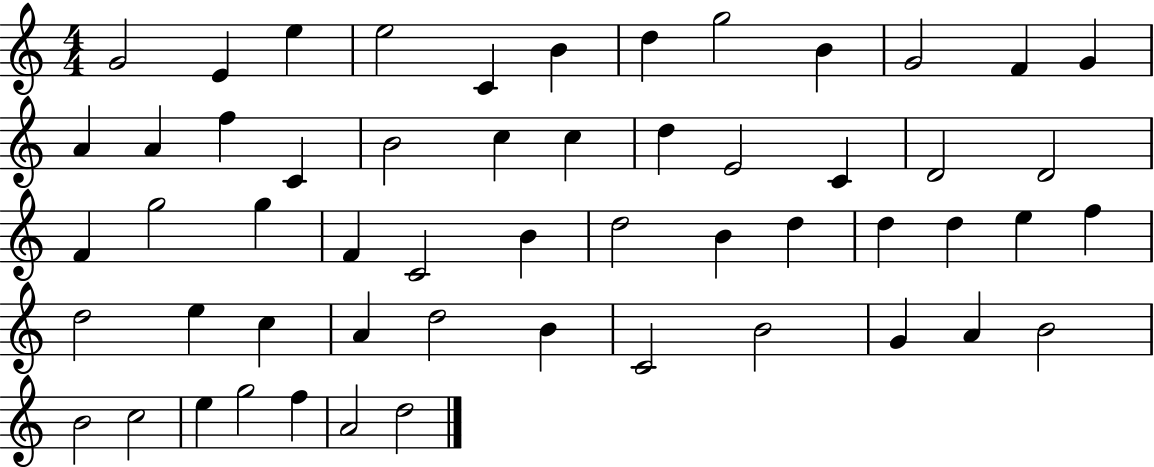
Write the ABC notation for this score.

X:1
T:
M:4/4
L:1/8
K:C
G4 E2 e2 | e4 C2 B2 | d2 g4 B2 | G4 F2 G2 |
A2 A2 f2 C2 | B4 c2 c2 | d2 E4 C2 | D4 D4 |
F2 g4 g2 | F2 C4 B2 | d4 B2 d2 | d2 d2 e2 f2 |
d4 e2 c2 | A2 d4 B2 | C4 B4 | G2 A2 B4 |
B4 c4 | e2 g4 f2 | A4 d4 |]